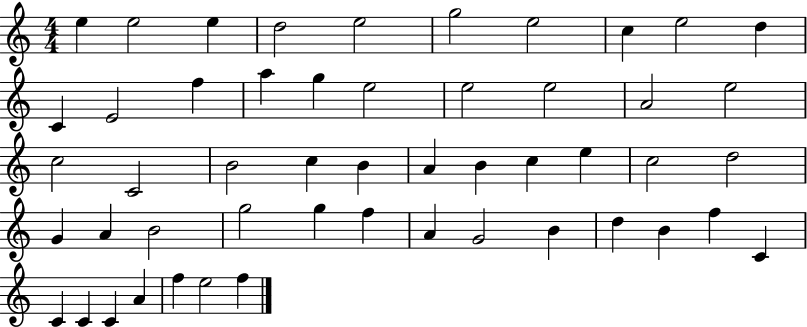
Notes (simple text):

E5/q E5/h E5/q D5/h E5/h G5/h E5/h C5/q E5/h D5/q C4/q E4/h F5/q A5/q G5/q E5/h E5/h E5/h A4/h E5/h C5/h C4/h B4/h C5/q B4/q A4/q B4/q C5/q E5/q C5/h D5/h G4/q A4/q B4/h G5/h G5/q F5/q A4/q G4/h B4/q D5/q B4/q F5/q C4/q C4/q C4/q C4/q A4/q F5/q E5/h F5/q